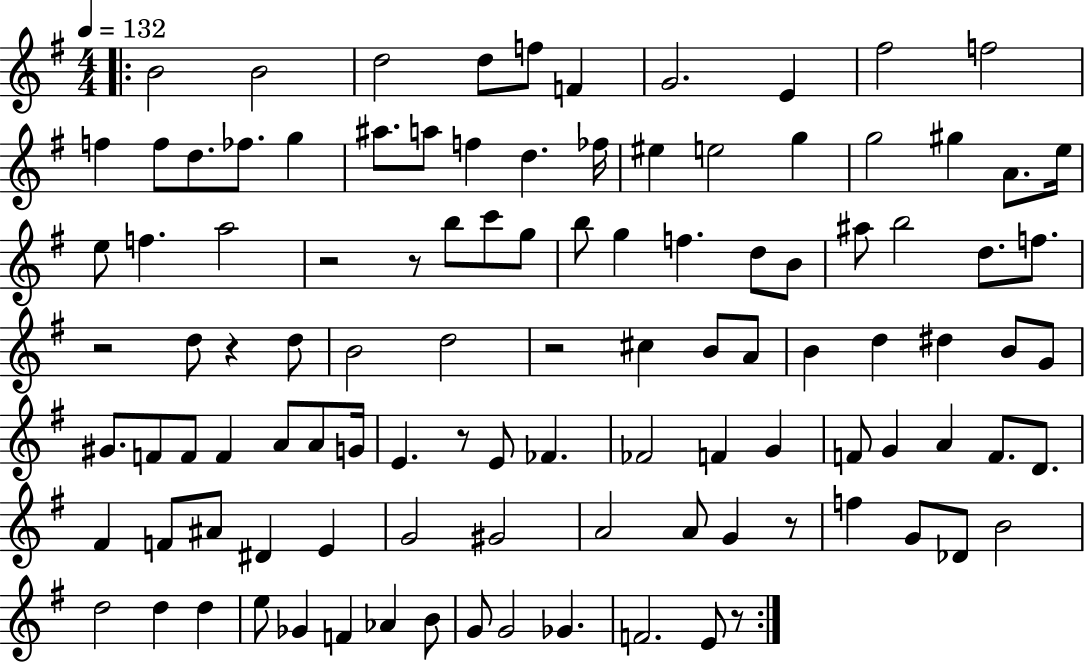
{
  \clef treble
  \numericTimeSignature
  \time 4/4
  \key g \major
  \tempo 4 = 132
  \repeat volta 2 { \bar ".|:" b'2 b'2 | d''2 d''8 f''8 f'4 | g'2. e'4 | fis''2 f''2 | \break f''4 f''8 d''8. fes''8. g''4 | ais''8. a''8 f''4 d''4. fes''16 | eis''4 e''2 g''4 | g''2 gis''4 a'8. e''16 | \break e''8 f''4. a''2 | r2 r8 b''8 c'''8 g''8 | b''8 g''4 f''4. d''8 b'8 | ais''8 b''2 d''8. f''8. | \break r2 d''8 r4 d''8 | b'2 d''2 | r2 cis''4 b'8 a'8 | b'4 d''4 dis''4 b'8 g'8 | \break gis'8. f'8 f'8 f'4 a'8 a'8 g'16 | e'4. r8 e'8 fes'4. | fes'2 f'4 g'4 | f'8 g'4 a'4 f'8. d'8. | \break fis'4 f'8 ais'8 dis'4 e'4 | g'2 gis'2 | a'2 a'8 g'4 r8 | f''4 g'8 des'8 b'2 | \break d''2 d''4 d''4 | e''8 ges'4 f'4 aes'4 b'8 | g'8 g'2 ges'4. | f'2. e'8 r8 | \break }
}